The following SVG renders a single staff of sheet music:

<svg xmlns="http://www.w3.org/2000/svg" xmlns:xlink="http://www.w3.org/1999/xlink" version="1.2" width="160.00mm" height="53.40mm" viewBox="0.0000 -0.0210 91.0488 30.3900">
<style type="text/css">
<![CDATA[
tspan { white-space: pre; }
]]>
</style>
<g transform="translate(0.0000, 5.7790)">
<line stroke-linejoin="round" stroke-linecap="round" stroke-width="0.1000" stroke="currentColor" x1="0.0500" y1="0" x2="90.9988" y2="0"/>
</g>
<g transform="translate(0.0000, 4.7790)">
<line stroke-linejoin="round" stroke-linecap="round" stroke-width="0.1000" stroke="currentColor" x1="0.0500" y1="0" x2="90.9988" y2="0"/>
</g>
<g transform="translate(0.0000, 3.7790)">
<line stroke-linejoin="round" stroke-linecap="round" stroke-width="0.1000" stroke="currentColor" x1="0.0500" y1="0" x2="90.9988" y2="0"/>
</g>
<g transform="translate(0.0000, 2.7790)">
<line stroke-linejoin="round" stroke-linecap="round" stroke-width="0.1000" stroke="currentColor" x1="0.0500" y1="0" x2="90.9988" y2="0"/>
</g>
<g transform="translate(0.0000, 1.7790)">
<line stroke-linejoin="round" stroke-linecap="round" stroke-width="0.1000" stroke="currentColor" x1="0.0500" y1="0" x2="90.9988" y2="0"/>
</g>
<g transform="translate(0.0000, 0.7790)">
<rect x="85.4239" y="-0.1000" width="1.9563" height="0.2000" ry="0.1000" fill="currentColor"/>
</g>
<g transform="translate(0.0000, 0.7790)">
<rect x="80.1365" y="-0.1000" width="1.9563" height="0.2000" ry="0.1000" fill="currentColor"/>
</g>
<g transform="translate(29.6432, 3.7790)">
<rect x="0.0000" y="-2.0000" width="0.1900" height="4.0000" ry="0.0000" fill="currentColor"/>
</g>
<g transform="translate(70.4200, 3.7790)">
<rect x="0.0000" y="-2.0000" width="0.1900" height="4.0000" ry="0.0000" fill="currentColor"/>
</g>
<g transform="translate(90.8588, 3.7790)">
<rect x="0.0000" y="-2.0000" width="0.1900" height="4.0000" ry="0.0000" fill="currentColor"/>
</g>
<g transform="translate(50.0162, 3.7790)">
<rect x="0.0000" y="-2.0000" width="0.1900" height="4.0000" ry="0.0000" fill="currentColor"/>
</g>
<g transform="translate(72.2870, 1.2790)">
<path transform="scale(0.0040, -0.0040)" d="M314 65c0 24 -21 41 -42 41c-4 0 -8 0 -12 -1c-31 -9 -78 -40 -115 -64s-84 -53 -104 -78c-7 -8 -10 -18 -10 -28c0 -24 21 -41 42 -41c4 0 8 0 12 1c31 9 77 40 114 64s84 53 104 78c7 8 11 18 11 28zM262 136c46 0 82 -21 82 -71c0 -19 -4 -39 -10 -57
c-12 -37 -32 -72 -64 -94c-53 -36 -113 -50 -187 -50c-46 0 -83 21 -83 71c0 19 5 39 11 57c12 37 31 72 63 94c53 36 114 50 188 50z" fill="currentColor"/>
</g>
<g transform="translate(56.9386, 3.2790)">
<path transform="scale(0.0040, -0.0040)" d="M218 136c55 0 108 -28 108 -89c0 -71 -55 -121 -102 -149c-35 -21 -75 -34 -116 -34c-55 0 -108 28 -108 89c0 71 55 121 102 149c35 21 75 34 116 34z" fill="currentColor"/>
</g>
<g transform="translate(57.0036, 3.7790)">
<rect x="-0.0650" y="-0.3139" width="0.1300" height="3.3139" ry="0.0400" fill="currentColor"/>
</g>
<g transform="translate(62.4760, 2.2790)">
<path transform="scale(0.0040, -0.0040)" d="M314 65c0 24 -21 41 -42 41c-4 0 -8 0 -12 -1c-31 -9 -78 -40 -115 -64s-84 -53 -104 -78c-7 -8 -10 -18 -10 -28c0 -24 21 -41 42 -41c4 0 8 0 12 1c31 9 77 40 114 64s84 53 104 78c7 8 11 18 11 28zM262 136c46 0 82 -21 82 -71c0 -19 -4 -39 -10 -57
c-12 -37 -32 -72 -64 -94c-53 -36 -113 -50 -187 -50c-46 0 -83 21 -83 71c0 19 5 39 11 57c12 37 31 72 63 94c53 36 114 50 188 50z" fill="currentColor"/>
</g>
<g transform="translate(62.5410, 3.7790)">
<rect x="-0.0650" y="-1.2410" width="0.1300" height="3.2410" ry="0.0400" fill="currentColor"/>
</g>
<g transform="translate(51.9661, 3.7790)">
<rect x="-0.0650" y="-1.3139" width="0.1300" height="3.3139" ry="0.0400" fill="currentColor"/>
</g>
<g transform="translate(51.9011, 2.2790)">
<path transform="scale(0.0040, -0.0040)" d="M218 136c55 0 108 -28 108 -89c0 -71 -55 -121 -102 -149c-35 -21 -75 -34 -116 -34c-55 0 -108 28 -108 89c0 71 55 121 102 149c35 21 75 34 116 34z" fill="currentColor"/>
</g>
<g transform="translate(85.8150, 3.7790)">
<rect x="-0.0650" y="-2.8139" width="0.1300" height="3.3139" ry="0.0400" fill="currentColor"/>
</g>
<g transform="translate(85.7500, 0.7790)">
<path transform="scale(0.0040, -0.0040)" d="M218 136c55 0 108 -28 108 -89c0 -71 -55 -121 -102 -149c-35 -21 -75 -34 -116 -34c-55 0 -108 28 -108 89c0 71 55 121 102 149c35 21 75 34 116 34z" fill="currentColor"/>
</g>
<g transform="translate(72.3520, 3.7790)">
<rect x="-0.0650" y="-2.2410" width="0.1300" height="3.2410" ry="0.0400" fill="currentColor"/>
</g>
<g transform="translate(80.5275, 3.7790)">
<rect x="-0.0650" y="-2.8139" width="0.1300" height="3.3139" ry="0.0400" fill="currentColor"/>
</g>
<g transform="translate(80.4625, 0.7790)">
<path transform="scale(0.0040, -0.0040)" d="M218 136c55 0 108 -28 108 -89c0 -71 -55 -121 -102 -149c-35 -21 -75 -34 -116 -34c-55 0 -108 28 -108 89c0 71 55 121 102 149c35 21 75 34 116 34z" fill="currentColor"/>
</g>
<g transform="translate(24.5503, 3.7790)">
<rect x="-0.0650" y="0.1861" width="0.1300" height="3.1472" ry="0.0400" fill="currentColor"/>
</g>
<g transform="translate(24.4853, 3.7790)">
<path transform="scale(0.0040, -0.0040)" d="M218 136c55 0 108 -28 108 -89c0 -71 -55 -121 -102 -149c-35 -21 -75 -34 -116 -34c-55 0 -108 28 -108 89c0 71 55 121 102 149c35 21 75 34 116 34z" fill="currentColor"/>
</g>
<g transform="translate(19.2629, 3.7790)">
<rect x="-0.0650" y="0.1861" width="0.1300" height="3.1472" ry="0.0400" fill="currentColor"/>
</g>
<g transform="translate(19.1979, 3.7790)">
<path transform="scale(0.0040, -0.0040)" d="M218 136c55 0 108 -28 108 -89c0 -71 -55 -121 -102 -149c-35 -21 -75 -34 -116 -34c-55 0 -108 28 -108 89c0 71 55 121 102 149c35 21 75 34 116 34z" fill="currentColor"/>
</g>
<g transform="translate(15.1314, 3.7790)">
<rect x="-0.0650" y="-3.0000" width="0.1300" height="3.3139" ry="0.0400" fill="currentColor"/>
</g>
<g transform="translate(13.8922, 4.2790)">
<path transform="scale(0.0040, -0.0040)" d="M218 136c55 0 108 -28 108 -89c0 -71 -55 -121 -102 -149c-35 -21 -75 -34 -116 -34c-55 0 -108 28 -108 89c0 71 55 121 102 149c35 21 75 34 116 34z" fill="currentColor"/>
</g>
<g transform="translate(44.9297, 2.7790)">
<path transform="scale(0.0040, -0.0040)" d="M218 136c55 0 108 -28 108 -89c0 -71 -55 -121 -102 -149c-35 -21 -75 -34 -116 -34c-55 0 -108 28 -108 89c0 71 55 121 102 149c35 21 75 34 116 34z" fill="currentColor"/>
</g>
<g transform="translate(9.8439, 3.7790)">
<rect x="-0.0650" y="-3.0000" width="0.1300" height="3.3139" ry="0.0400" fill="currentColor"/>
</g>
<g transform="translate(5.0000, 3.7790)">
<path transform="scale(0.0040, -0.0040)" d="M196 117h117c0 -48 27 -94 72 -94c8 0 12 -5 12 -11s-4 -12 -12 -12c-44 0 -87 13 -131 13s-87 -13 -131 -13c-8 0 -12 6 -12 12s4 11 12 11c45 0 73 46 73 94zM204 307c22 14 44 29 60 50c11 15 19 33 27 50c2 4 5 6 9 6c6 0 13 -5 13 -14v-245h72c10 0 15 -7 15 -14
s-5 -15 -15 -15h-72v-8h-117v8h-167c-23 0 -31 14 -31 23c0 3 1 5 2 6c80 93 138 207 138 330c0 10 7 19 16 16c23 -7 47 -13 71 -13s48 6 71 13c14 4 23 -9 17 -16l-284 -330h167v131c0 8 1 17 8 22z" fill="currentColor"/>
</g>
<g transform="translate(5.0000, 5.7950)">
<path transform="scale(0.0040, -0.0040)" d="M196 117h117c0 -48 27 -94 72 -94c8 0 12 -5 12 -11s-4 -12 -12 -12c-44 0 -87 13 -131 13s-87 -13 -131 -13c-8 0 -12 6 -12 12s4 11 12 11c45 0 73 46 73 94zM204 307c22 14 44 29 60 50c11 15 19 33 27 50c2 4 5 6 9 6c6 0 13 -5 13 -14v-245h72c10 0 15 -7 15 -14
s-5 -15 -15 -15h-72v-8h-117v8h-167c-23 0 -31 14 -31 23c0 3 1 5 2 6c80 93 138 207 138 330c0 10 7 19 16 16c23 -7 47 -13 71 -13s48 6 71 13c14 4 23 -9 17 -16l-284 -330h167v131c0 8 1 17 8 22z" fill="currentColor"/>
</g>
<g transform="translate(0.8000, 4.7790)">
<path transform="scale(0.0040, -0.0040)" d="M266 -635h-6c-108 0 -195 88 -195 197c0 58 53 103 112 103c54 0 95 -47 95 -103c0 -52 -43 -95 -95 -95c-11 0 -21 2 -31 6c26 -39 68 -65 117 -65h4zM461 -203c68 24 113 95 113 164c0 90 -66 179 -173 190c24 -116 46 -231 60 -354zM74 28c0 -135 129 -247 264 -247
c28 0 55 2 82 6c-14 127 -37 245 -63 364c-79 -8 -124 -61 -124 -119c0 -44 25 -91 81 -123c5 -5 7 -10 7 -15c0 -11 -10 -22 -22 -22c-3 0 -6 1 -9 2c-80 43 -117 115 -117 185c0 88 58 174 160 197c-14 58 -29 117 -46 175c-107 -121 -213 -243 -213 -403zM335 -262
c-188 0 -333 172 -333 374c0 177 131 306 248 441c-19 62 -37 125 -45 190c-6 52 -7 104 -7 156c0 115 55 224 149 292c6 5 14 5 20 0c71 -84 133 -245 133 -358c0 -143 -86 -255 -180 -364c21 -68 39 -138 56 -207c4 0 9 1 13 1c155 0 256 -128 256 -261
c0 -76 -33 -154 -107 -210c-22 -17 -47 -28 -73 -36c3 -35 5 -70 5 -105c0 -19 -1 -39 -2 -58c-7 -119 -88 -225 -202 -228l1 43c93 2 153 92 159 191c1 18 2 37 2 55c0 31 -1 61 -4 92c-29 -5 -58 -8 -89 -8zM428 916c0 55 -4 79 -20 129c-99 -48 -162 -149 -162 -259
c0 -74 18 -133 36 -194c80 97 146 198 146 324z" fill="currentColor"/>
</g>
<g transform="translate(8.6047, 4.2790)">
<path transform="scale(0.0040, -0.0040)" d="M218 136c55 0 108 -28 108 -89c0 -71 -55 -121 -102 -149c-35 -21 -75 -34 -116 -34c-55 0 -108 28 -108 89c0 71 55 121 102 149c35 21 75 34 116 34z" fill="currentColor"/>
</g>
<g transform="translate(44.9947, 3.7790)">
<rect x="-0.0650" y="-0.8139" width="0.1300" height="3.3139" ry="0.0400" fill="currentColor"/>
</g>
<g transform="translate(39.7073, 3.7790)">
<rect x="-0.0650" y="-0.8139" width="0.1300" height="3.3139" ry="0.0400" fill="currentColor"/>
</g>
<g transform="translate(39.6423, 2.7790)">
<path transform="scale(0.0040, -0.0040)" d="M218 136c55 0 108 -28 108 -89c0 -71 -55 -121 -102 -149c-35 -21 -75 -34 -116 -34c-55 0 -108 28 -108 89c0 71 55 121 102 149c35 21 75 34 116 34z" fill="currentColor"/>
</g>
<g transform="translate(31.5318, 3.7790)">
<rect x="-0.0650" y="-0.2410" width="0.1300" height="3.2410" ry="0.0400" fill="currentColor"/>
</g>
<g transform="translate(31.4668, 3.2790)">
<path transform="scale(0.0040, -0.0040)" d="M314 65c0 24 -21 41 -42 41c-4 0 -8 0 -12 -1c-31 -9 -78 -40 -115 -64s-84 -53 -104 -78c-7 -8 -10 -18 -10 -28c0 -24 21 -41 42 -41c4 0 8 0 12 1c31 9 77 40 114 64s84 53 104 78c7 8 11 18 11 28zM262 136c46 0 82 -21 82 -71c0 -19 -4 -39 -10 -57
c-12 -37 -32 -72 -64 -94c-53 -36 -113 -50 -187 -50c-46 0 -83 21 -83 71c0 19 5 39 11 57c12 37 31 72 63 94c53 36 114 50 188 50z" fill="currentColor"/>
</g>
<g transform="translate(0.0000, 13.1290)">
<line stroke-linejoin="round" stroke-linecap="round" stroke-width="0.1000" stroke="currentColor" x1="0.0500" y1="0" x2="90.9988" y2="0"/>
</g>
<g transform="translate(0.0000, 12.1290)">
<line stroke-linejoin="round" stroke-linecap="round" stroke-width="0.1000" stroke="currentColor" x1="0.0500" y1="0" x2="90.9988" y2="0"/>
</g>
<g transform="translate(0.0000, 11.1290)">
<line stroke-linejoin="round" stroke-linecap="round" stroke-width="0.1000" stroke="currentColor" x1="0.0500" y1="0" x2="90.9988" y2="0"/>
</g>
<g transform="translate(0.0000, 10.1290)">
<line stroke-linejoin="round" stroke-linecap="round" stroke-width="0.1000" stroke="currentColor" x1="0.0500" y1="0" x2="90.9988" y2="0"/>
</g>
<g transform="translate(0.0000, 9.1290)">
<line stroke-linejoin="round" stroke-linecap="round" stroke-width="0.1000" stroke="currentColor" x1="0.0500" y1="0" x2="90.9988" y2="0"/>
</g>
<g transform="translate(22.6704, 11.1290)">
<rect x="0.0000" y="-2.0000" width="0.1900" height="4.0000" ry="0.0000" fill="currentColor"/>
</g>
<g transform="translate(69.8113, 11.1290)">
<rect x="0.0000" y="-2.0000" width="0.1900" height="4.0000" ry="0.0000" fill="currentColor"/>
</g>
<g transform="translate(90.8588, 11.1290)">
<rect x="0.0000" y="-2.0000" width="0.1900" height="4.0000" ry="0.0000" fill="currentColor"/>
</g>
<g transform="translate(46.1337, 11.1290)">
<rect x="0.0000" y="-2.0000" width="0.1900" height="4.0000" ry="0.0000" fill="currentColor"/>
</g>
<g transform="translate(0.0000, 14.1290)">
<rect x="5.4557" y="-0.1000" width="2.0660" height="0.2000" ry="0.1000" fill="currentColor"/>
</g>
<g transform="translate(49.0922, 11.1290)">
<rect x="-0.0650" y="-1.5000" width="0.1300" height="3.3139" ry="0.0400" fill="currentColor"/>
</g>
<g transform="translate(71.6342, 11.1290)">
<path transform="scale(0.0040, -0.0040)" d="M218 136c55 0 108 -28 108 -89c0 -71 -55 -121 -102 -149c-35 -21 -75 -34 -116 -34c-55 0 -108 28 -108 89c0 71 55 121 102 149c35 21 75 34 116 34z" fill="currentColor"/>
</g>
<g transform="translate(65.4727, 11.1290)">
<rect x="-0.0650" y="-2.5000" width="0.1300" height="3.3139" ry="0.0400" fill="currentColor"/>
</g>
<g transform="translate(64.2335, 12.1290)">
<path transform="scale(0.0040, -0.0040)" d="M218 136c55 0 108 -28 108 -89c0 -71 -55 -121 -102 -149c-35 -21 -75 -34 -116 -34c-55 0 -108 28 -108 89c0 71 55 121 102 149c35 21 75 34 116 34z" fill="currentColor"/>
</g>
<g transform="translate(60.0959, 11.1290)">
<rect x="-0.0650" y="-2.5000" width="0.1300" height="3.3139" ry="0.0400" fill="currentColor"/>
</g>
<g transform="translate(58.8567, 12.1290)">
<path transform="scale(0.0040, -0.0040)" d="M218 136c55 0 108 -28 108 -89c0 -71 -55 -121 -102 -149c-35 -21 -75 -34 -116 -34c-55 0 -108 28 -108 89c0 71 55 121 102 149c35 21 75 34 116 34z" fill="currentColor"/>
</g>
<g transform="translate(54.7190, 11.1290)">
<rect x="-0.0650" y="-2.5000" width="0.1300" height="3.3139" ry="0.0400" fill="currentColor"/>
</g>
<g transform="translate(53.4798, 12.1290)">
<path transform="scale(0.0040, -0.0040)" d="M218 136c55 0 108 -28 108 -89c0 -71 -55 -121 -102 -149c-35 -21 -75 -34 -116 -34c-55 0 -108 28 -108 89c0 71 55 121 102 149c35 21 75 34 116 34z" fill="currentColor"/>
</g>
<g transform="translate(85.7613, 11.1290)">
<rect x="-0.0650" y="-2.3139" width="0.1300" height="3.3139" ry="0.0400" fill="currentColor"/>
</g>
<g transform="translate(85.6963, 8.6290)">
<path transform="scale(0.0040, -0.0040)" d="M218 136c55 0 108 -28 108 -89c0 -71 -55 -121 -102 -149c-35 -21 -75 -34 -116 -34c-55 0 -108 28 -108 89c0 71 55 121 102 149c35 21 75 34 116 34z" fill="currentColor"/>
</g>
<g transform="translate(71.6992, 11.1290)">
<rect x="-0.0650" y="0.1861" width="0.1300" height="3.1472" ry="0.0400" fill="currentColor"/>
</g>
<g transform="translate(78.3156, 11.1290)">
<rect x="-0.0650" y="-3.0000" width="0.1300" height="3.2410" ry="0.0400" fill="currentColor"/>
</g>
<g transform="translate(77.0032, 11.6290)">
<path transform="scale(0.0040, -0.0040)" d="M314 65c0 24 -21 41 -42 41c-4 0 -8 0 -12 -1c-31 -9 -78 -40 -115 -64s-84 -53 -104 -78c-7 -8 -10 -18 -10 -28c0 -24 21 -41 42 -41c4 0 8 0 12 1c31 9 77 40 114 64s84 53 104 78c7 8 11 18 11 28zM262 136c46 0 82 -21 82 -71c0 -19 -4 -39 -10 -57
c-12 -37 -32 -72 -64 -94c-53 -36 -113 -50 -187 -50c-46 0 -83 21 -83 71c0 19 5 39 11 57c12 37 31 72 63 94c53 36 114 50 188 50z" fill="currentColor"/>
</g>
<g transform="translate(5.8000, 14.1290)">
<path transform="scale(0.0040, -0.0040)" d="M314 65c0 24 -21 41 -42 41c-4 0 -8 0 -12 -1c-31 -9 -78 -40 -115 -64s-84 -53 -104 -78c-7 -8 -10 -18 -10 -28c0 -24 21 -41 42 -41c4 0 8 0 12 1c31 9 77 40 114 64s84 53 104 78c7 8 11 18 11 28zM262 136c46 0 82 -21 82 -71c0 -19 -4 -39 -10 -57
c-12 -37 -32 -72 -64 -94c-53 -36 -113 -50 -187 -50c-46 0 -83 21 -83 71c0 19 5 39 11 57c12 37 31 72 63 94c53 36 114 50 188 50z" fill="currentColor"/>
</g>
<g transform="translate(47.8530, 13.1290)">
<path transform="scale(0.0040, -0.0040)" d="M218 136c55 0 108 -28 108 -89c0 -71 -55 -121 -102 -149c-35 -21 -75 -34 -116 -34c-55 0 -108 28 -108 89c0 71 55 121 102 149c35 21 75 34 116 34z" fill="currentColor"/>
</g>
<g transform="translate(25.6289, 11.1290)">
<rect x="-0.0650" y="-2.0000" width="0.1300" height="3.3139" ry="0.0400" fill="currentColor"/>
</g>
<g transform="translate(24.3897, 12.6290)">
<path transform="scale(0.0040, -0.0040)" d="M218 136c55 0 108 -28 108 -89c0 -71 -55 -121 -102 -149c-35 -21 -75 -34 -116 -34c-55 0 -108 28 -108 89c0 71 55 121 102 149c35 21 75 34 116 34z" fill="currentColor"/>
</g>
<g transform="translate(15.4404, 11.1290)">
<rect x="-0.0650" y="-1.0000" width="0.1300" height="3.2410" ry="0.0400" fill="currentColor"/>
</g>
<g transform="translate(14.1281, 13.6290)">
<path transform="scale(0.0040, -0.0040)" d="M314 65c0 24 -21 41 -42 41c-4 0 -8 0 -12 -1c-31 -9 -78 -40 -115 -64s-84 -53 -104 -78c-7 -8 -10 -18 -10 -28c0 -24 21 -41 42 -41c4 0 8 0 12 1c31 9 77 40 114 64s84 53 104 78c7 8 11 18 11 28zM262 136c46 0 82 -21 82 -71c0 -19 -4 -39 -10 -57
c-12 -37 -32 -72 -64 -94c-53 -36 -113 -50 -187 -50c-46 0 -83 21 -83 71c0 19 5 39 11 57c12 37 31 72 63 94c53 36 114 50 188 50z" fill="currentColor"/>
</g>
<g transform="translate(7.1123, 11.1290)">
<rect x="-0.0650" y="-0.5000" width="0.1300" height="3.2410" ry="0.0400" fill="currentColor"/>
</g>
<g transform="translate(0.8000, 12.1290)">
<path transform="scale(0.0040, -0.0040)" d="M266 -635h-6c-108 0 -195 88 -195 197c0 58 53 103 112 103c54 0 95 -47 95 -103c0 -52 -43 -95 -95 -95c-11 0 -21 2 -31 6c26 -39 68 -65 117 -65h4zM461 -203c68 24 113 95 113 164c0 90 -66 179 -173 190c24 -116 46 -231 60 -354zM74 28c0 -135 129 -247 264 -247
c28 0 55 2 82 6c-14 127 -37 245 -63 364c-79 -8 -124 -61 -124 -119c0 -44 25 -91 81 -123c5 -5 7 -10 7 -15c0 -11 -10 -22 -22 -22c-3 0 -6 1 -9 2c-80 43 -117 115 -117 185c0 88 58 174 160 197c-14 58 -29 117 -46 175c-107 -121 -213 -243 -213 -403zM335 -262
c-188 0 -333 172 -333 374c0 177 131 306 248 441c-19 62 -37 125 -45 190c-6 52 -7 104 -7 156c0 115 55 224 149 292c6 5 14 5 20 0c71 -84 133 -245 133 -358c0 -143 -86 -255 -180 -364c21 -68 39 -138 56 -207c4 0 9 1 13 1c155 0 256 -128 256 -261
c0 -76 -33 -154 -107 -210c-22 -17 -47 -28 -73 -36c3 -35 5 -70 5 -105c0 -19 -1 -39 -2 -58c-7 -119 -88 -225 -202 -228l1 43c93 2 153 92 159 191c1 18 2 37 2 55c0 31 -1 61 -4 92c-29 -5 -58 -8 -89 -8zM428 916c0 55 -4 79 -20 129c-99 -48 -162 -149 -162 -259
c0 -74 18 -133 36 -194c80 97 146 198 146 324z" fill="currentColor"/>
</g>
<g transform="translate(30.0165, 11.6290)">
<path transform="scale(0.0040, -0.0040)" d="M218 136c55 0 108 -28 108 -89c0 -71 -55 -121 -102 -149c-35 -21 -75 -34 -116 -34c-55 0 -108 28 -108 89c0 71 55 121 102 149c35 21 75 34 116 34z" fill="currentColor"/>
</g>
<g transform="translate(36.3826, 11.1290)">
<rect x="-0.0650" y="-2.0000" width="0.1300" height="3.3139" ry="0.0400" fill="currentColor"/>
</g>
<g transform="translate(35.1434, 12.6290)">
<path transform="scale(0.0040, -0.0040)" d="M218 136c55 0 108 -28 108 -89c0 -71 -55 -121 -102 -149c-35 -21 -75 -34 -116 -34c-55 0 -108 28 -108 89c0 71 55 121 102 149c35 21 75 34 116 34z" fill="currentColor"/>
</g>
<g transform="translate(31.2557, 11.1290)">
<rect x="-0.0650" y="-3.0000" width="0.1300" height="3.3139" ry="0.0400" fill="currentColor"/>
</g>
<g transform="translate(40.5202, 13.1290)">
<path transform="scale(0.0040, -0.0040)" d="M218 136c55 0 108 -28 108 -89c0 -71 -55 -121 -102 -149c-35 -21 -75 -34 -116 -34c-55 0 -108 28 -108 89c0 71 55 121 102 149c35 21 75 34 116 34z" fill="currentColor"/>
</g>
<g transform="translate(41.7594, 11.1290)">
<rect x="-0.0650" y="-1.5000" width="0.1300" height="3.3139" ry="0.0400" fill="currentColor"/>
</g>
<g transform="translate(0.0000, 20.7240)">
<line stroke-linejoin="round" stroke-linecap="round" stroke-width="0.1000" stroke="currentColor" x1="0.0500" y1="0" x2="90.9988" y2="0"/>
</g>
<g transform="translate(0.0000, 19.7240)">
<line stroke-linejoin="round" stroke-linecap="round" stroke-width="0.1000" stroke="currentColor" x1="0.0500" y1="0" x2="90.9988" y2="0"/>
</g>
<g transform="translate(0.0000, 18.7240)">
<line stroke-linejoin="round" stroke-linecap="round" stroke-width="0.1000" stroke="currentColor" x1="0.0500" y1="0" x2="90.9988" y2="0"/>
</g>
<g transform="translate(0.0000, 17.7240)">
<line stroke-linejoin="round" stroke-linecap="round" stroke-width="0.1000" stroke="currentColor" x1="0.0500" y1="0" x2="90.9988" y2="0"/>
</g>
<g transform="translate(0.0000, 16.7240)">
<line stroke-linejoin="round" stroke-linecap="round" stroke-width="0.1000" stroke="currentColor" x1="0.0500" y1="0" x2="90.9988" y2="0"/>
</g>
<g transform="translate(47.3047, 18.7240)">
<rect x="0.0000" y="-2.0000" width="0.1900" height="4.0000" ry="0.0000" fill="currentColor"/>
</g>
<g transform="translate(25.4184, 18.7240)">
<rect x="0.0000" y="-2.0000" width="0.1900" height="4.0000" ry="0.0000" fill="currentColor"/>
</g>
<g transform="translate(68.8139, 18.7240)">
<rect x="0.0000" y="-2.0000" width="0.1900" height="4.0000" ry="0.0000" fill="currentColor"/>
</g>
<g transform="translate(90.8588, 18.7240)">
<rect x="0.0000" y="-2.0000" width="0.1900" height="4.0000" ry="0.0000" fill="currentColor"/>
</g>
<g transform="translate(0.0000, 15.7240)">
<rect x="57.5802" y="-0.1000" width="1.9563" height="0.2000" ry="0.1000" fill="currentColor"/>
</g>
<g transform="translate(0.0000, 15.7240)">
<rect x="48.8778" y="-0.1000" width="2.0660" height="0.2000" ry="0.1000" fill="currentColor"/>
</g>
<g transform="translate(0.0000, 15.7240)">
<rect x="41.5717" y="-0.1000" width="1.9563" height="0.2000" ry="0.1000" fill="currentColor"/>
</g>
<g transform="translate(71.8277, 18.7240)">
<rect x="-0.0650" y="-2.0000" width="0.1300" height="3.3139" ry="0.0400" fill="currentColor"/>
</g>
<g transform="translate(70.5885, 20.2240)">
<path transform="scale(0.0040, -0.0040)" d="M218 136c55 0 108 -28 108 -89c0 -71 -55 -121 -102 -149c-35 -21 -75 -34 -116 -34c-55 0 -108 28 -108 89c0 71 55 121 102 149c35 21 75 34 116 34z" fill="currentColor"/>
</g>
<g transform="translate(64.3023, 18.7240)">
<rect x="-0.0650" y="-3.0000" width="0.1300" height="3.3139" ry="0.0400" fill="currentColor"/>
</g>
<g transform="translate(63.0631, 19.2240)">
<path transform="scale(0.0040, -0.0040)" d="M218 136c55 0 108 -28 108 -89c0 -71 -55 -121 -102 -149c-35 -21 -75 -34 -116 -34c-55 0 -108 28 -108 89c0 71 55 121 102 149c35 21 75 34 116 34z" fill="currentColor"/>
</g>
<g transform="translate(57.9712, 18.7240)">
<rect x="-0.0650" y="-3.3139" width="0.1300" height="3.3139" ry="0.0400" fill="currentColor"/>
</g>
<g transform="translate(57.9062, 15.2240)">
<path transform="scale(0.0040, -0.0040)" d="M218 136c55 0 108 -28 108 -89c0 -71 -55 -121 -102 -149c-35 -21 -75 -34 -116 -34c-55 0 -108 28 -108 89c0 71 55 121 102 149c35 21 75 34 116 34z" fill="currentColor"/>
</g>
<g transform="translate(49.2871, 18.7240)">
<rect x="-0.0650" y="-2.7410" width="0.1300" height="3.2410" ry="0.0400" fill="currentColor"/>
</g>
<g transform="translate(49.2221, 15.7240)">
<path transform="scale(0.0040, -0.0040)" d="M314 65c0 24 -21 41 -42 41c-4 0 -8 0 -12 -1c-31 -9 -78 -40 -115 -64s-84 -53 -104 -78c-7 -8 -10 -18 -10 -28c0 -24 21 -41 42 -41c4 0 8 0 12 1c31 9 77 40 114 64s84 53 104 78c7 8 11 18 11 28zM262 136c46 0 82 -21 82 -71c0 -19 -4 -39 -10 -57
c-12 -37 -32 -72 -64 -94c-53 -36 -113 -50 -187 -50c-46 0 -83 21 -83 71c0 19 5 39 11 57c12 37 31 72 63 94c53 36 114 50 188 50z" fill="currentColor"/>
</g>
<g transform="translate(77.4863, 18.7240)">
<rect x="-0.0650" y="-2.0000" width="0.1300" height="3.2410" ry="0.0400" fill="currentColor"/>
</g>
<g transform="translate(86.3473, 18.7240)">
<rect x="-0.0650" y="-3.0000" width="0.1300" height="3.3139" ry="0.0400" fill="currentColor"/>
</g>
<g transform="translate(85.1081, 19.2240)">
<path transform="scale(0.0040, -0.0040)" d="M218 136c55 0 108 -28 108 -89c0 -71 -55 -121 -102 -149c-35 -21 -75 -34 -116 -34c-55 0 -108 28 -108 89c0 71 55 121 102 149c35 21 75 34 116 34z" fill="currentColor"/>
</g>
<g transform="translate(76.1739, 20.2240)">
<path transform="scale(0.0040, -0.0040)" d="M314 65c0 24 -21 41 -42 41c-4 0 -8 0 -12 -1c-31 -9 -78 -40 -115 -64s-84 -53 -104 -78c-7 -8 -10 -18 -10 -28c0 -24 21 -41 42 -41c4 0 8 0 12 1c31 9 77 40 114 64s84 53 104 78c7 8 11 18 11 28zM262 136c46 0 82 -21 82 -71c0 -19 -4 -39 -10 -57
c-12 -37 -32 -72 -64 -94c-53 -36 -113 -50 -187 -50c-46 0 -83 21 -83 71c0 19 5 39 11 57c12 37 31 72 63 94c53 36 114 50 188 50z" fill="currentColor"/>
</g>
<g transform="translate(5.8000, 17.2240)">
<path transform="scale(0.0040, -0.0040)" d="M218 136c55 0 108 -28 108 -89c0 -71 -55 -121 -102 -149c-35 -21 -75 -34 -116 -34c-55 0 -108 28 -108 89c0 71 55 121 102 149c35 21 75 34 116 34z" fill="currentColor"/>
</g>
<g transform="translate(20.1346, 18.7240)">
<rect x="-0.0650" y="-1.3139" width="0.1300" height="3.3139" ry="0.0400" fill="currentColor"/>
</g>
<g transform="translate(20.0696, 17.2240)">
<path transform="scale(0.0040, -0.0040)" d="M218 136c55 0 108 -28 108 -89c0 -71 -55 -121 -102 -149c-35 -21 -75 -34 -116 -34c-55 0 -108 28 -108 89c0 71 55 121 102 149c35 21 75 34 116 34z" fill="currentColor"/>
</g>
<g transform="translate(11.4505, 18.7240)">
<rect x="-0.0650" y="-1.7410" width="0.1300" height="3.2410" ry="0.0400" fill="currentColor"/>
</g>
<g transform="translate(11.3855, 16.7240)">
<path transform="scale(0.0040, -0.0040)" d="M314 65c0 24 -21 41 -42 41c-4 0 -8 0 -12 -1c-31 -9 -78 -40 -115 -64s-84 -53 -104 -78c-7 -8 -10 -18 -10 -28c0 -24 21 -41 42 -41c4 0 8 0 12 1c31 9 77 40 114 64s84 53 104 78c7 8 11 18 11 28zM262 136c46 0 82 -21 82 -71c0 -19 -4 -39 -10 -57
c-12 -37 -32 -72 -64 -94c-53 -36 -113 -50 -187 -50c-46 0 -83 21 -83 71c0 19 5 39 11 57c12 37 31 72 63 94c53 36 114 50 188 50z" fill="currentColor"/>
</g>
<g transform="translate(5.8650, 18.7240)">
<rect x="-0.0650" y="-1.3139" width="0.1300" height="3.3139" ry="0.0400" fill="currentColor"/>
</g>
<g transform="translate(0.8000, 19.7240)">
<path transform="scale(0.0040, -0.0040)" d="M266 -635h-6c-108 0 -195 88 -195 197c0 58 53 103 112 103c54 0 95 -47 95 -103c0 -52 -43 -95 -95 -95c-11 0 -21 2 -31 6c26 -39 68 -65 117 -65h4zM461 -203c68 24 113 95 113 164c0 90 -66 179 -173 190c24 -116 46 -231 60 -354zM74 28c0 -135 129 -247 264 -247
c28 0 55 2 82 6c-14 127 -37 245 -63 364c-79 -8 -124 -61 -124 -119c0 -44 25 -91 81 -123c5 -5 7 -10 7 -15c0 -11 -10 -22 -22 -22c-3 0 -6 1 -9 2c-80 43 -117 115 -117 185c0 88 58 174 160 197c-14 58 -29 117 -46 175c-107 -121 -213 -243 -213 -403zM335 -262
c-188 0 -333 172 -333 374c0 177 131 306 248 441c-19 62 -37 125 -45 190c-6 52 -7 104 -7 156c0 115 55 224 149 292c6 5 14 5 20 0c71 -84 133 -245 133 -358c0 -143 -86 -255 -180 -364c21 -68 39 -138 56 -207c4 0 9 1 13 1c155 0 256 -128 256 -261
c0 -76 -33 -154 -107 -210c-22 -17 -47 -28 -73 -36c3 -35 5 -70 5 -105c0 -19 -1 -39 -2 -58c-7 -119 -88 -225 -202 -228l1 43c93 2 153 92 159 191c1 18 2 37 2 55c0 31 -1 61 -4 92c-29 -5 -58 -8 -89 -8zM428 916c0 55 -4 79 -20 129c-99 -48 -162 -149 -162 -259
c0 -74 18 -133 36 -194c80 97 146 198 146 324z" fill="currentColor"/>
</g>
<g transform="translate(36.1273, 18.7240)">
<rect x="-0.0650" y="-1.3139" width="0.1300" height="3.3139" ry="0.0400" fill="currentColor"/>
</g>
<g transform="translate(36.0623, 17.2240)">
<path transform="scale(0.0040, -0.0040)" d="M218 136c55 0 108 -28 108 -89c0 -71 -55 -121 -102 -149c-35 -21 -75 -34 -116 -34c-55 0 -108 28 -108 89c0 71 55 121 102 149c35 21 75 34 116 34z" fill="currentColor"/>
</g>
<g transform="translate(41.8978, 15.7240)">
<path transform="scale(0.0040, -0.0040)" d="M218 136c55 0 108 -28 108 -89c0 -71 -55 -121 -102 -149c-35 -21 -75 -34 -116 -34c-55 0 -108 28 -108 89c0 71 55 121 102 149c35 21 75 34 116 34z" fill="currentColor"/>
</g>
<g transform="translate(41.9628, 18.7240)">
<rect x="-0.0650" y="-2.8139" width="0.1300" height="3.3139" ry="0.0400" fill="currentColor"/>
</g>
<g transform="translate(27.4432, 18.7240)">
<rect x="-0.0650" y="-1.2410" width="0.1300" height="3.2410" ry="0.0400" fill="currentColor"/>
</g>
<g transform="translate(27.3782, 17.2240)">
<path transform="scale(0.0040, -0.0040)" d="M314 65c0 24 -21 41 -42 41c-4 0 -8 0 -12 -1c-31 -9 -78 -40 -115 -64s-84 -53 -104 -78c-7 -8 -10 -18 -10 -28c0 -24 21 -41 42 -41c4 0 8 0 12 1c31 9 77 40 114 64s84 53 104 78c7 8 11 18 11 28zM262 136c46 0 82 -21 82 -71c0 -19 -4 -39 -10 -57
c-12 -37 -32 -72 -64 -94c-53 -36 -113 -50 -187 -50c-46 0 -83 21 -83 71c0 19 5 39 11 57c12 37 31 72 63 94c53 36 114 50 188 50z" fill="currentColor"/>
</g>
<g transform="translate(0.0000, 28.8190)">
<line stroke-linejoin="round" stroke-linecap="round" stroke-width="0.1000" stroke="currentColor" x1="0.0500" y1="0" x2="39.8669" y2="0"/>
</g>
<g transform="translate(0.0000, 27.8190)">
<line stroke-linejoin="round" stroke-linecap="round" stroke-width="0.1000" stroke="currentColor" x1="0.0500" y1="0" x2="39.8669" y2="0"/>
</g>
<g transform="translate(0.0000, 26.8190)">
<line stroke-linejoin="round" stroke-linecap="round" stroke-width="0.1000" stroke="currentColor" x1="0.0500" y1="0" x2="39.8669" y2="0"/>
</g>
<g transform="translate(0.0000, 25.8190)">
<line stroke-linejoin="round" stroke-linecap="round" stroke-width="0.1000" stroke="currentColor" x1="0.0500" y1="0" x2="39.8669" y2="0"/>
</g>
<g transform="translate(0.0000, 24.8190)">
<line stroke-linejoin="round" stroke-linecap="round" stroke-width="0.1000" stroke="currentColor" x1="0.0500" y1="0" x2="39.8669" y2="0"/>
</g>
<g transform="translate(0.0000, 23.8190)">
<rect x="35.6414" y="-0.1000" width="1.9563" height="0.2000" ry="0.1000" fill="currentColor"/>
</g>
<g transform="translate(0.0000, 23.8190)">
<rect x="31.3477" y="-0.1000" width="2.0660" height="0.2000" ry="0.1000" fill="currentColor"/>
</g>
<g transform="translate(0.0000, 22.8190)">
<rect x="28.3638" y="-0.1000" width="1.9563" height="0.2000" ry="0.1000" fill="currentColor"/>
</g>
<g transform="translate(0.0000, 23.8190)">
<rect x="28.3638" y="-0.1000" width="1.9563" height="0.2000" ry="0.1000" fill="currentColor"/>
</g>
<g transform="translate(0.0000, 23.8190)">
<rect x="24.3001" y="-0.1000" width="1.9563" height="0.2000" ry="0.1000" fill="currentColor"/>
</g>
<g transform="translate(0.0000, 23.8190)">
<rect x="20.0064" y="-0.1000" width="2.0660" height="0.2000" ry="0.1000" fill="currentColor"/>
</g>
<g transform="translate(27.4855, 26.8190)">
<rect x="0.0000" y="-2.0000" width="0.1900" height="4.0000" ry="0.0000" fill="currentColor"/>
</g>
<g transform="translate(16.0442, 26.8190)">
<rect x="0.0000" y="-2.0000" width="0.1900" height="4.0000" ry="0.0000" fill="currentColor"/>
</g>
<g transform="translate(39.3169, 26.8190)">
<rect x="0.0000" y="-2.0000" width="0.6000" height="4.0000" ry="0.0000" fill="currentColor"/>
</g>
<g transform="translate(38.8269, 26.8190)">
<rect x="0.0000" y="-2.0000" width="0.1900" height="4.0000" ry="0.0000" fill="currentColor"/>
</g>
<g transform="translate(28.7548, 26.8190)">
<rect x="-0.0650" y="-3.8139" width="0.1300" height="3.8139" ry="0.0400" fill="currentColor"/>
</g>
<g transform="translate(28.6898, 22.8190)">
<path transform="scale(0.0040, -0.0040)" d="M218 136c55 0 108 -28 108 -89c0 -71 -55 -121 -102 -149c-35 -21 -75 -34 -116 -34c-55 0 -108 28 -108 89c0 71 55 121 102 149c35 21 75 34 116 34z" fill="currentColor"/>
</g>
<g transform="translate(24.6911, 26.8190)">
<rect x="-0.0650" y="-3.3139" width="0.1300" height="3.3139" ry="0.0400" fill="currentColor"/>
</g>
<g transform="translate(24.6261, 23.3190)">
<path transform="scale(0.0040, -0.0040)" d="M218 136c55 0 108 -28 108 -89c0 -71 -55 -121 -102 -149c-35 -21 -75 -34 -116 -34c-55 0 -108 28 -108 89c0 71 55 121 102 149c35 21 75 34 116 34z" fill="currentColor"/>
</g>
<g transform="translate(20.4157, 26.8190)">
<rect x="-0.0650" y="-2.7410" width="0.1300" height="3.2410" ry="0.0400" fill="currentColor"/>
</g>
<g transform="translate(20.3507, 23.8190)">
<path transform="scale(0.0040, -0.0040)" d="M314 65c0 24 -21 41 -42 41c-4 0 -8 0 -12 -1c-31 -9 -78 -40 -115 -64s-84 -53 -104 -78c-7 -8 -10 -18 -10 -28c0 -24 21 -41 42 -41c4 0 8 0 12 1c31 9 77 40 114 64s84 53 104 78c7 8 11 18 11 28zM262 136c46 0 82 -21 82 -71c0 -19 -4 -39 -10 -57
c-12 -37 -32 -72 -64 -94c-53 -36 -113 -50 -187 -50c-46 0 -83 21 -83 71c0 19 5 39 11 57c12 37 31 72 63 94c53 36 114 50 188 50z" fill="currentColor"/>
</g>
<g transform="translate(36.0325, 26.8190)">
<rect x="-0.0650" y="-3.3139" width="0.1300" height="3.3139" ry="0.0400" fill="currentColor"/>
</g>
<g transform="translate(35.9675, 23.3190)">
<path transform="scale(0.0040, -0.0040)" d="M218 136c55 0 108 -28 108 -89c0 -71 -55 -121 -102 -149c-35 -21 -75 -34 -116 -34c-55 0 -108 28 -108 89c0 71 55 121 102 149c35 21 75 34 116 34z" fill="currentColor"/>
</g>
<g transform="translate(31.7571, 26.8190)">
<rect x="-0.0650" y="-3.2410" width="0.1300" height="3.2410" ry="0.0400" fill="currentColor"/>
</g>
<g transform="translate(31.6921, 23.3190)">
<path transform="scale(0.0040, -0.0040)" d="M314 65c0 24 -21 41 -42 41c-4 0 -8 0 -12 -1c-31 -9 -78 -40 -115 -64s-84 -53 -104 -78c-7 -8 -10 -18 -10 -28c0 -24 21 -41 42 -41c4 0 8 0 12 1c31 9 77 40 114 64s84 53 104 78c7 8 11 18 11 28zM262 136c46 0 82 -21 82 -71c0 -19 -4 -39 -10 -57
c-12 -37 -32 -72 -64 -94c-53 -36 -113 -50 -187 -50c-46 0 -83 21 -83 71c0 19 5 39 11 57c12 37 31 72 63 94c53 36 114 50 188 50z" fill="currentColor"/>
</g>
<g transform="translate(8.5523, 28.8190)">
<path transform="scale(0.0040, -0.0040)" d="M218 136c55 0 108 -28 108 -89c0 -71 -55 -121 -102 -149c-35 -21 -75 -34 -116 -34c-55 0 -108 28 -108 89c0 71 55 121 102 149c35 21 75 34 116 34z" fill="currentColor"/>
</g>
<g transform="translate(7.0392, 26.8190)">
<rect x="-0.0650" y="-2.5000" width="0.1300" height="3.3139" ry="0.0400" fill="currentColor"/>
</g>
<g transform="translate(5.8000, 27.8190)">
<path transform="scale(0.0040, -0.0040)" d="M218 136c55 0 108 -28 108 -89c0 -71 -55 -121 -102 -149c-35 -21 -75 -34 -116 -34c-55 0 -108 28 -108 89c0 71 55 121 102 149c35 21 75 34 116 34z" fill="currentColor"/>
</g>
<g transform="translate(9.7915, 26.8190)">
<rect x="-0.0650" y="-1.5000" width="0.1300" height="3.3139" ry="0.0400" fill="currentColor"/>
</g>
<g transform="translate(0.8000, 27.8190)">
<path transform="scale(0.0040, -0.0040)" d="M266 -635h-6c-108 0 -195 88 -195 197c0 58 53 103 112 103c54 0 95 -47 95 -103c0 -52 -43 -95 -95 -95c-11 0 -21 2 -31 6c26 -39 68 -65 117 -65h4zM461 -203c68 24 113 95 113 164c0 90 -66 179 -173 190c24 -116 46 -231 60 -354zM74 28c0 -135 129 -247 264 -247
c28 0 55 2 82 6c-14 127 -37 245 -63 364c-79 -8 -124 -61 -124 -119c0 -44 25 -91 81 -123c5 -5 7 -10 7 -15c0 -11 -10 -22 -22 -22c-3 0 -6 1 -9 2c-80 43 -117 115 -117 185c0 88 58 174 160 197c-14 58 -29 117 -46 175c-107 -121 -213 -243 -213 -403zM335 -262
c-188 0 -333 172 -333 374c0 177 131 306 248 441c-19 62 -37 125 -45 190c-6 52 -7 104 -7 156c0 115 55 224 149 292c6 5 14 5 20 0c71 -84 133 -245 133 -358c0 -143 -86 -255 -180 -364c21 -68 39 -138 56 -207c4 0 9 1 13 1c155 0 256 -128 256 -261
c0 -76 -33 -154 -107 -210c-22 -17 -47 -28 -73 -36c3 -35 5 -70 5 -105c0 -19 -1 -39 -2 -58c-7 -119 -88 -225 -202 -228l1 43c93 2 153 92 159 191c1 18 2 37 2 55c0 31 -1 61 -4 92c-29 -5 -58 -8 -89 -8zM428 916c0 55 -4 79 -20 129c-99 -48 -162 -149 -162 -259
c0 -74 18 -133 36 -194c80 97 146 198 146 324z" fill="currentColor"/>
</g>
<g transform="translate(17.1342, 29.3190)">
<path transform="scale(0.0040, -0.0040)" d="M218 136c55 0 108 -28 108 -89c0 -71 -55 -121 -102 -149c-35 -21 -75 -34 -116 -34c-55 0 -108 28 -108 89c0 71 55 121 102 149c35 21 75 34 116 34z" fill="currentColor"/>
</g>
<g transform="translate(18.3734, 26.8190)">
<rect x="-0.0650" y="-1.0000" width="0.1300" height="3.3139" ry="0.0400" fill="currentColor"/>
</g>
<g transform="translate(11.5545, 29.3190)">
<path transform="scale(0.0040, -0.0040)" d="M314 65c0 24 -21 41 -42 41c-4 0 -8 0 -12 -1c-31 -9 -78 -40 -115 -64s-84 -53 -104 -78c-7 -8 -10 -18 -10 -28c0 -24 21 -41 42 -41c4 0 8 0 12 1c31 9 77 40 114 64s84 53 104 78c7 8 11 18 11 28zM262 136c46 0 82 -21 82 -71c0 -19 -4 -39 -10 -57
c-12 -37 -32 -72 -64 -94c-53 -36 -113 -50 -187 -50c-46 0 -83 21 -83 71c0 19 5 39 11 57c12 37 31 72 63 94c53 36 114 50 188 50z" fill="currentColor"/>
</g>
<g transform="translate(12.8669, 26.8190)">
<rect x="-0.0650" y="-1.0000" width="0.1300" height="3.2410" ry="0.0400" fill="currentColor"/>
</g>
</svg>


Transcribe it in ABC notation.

X:1
T:
M:4/4
L:1/8
K:C
A2 A2 B2 B2 | c4 d2 d2 | e2 c2 e4 | g4 a2 a2 |
C4 D4 | F2 A2 F2 E2 | E2 G2 G2 G2 | B2 A4 g2 |
e2 f4 e2 | e4 e2 a2 | a4 b2 A2 | F2 F4 A2 |
G2 E2 D4 | D2 a4 b2 | c'2 b4 b2 |]